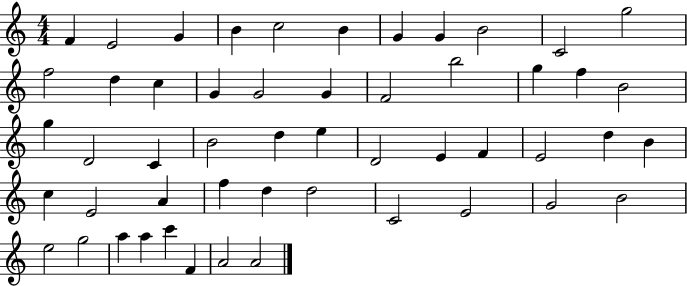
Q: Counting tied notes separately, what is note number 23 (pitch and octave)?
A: G5